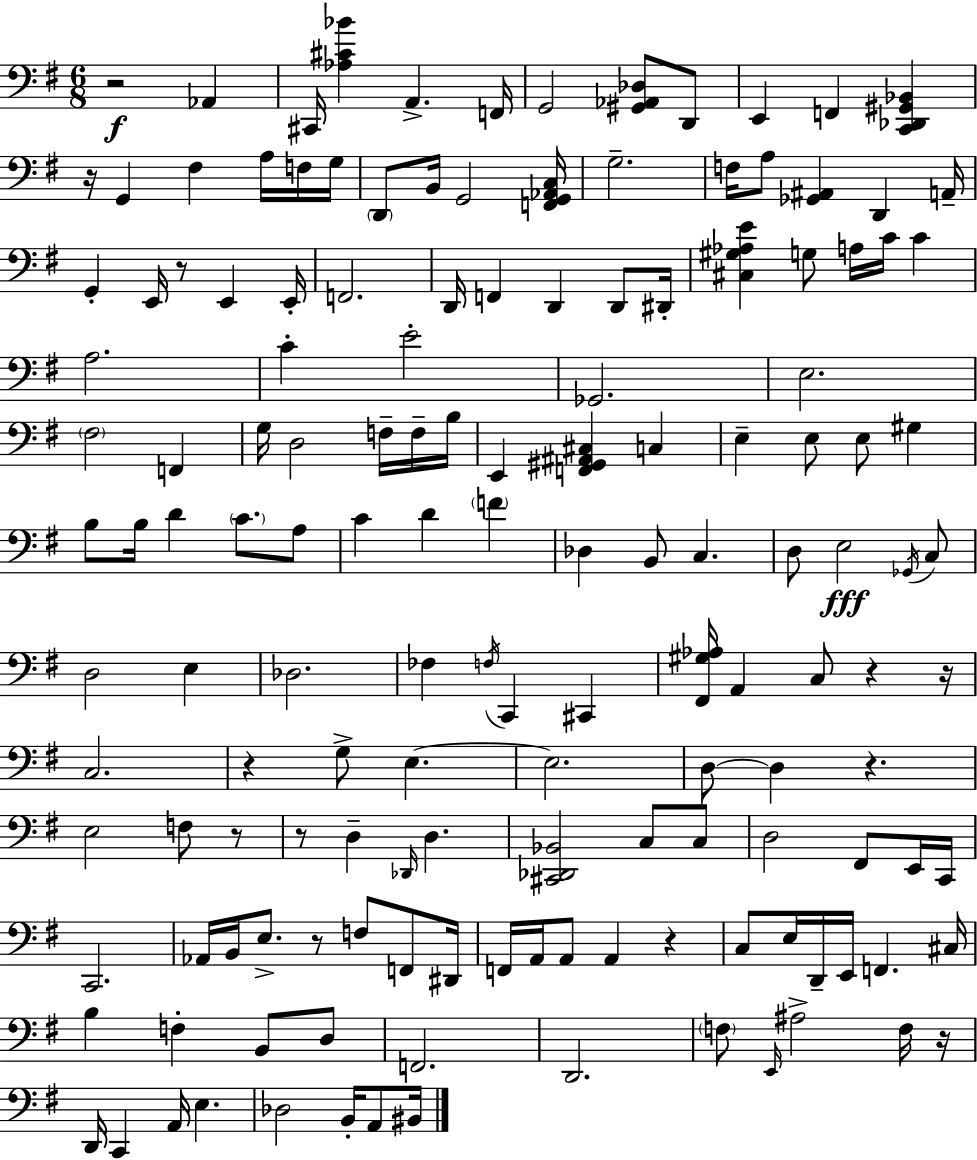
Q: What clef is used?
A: bass